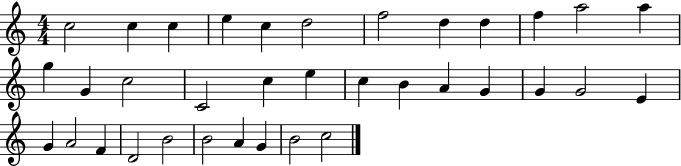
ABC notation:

X:1
T:
M:4/4
L:1/8
K:C
c4 c2 c2 | e2 c2 d4 | f4 d2 d2 | f2 a4 a2 |
g2 G2 c4 | C4 c2 e2 | c2 B2 A2 G2 | G2 G4 E2 |
G2 A4 F2 | D4 B4 | B4 A2 G2 | B4 c4 |]